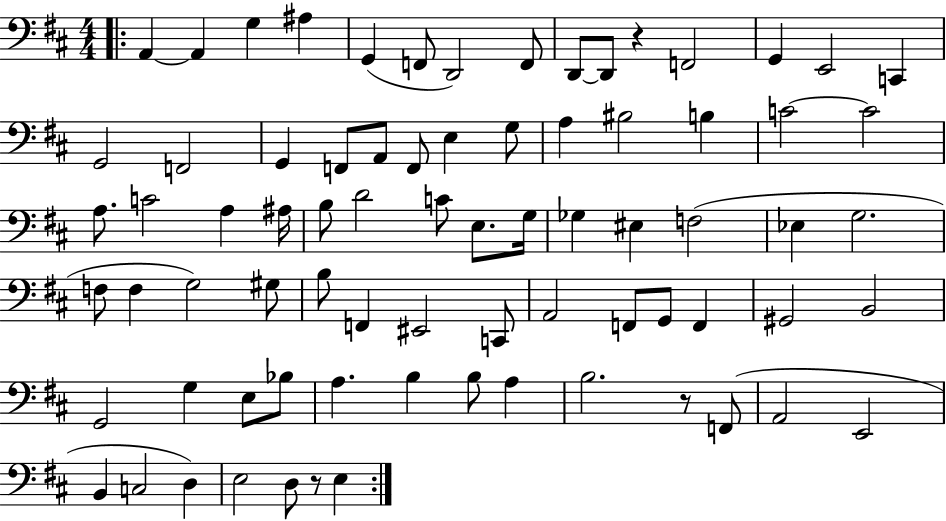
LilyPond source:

{
  \clef bass
  \numericTimeSignature
  \time 4/4
  \key d \major
  \repeat volta 2 { \bar ".|:" a,4~ a,4 g4 ais4 | g,4( f,8 d,2) f,8 | d,8~ d,8 r4 f,2 | g,4 e,2 c,4 | \break g,2 f,2 | g,4 f,8 a,8 f,8 e4 g8 | a4 bis2 b4 | c'2~ c'2 | \break a8. c'2 a4 ais16 | b8 d'2 c'8 e8. g16 | ges4 eis4 f2( | ees4 g2. | \break f8 f4 g2) gis8 | b8 f,4 eis,2 c,8 | a,2 f,8 g,8 f,4 | gis,2 b,2 | \break g,2 g4 e8 bes8 | a4. b4 b8 a4 | b2. r8 f,8( | a,2 e,2 | \break b,4 c2 d4) | e2 d8 r8 e4 | }
}